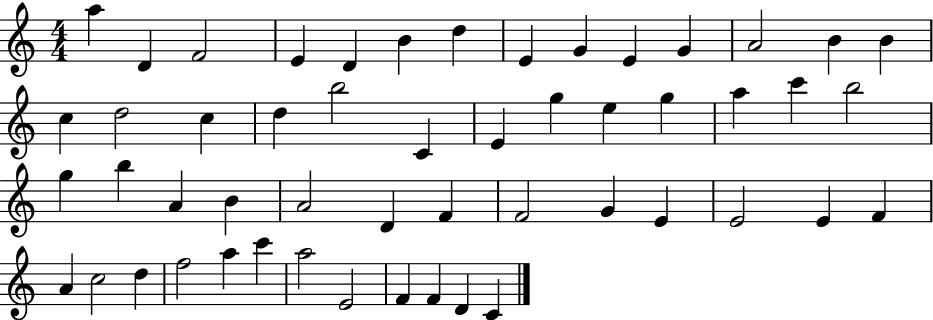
{
  \clef treble
  \numericTimeSignature
  \time 4/4
  \key c \major
  a''4 d'4 f'2 | e'4 d'4 b'4 d''4 | e'4 g'4 e'4 g'4 | a'2 b'4 b'4 | \break c''4 d''2 c''4 | d''4 b''2 c'4 | e'4 g''4 e''4 g''4 | a''4 c'''4 b''2 | \break g''4 b''4 a'4 b'4 | a'2 d'4 f'4 | f'2 g'4 e'4 | e'2 e'4 f'4 | \break a'4 c''2 d''4 | f''2 a''4 c'''4 | a''2 e'2 | f'4 f'4 d'4 c'4 | \break \bar "|."
}